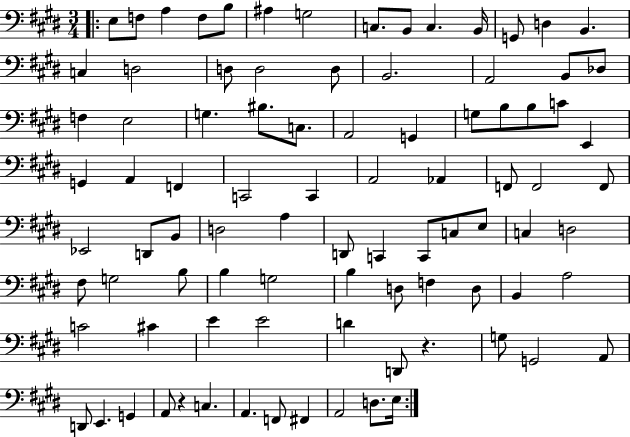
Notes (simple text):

E3/e F3/e A3/q F3/e B3/e A#3/q G3/h C3/e. B2/e C3/q. B2/s G2/e D3/q B2/q. C3/q D3/h D3/e D3/h D3/e B2/h. A2/h B2/e Db3/e F3/q E3/h G3/q. B#3/e. C3/e. A2/h G2/q G3/e B3/e B3/e C4/e E2/q G2/q A2/q F2/q C2/h C2/q A2/h Ab2/q F2/e F2/h F2/e Eb2/h D2/e B2/e D3/h A3/q D2/e C2/q C2/e C3/e E3/e C3/q D3/h F#3/e G3/h B3/e B3/q G3/h B3/q D3/e F3/q D3/e B2/q A3/h C4/h C#4/q E4/q E4/h D4/q D2/e R/q. G3/e G2/h A2/e D2/e E2/q. G2/q A2/e R/q C3/q. A2/q. F2/e F#2/q A2/h D3/e. E3/s